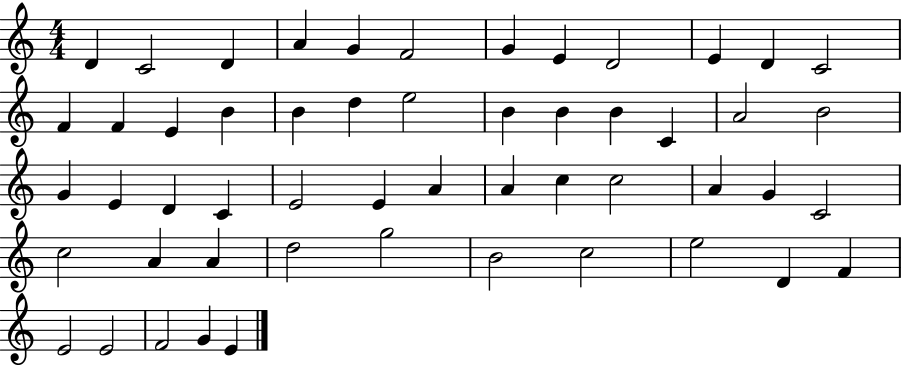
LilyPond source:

{
  \clef treble
  \numericTimeSignature
  \time 4/4
  \key c \major
  d'4 c'2 d'4 | a'4 g'4 f'2 | g'4 e'4 d'2 | e'4 d'4 c'2 | \break f'4 f'4 e'4 b'4 | b'4 d''4 e''2 | b'4 b'4 b'4 c'4 | a'2 b'2 | \break g'4 e'4 d'4 c'4 | e'2 e'4 a'4 | a'4 c''4 c''2 | a'4 g'4 c'2 | \break c''2 a'4 a'4 | d''2 g''2 | b'2 c''2 | e''2 d'4 f'4 | \break e'2 e'2 | f'2 g'4 e'4 | \bar "|."
}